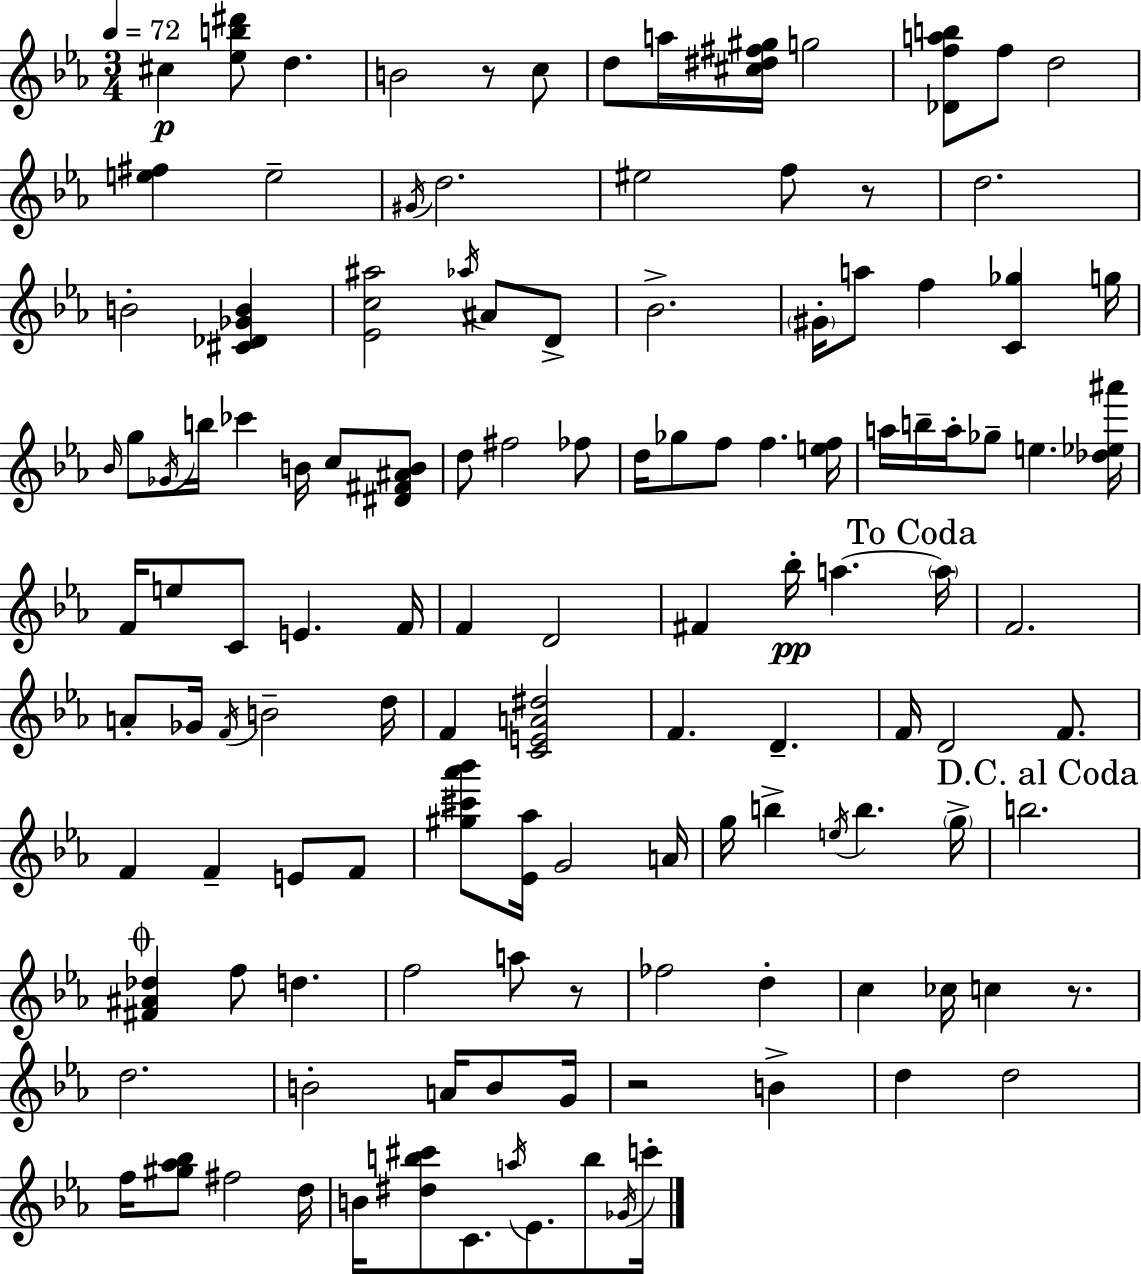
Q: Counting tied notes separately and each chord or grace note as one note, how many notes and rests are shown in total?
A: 126